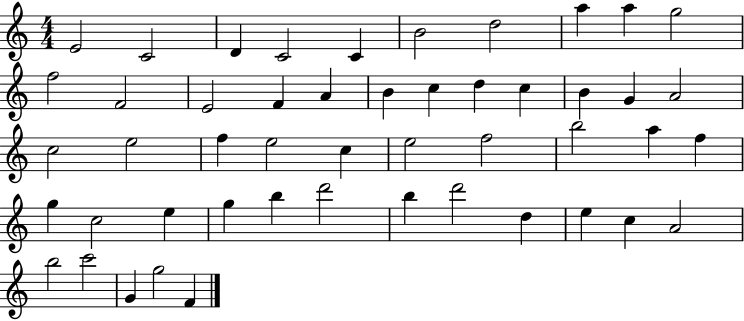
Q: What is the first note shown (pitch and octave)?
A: E4